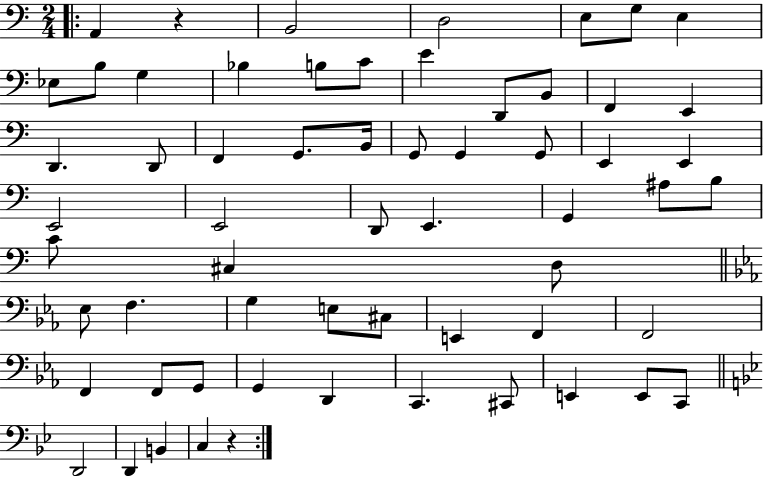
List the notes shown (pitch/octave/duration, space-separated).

A2/q R/q B2/h D3/h E3/e G3/e E3/q Eb3/e B3/e G3/q Bb3/q B3/e C4/e E4/q D2/e B2/e F2/q E2/q D2/q. D2/e F2/q G2/e. B2/s G2/e G2/q G2/e E2/q E2/q E2/h E2/h D2/e E2/q. G2/q A#3/e B3/e C4/e C#3/q D3/e Eb3/e F3/q. G3/q E3/e C#3/e E2/q F2/q F2/h F2/q F2/e G2/e G2/q D2/q C2/q. C#2/e E2/q E2/e C2/e D2/h D2/q B2/q C3/q R/q